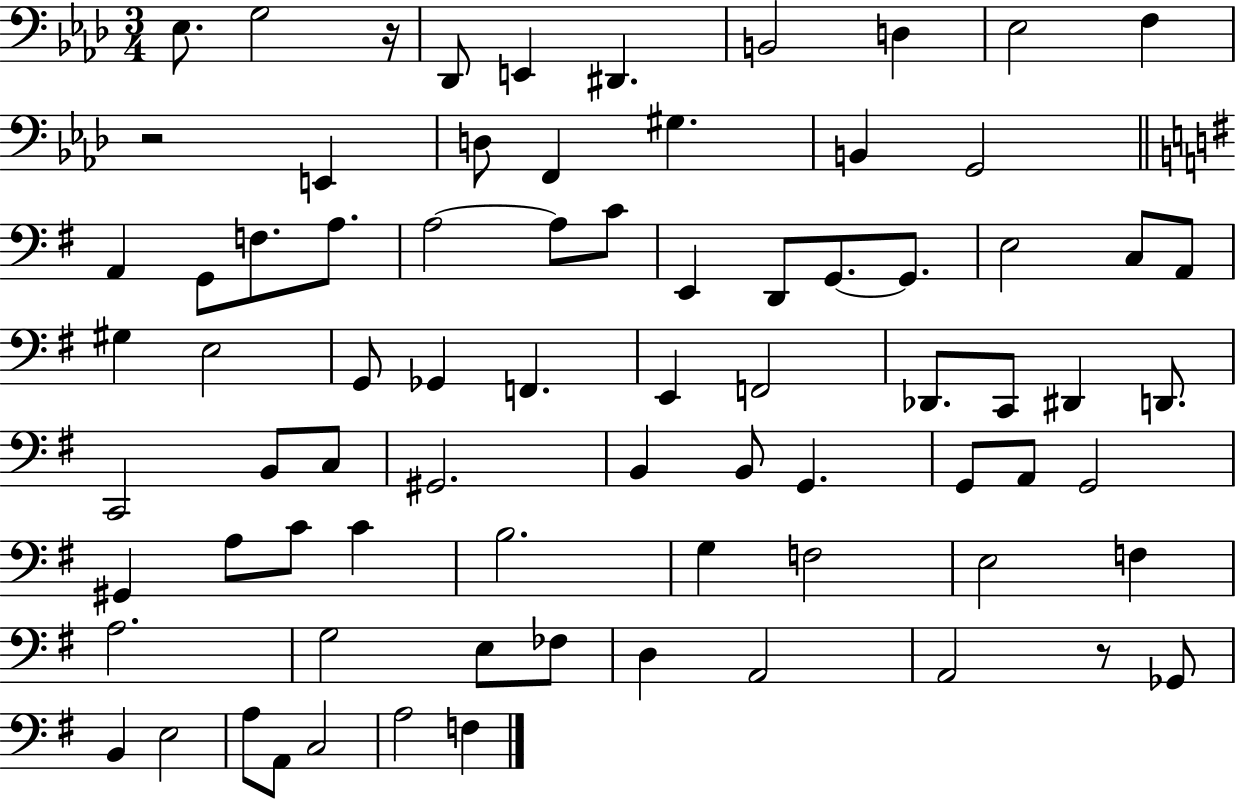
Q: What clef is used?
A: bass